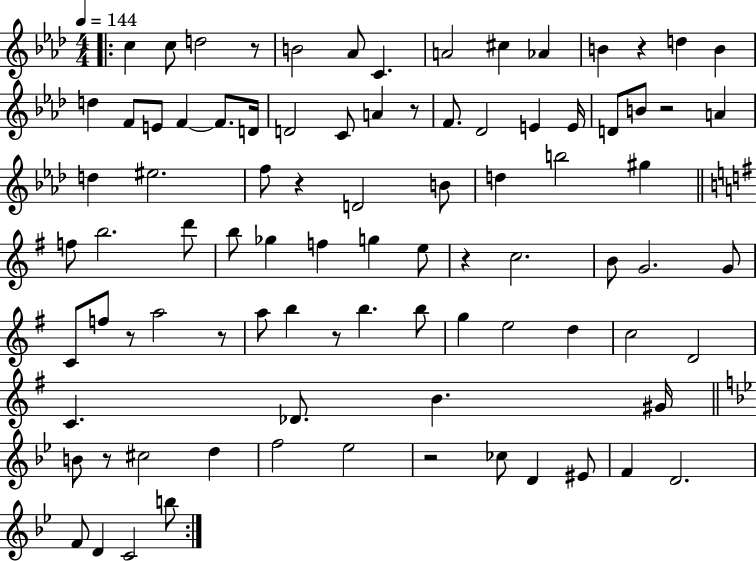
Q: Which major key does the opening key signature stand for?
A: Ab major